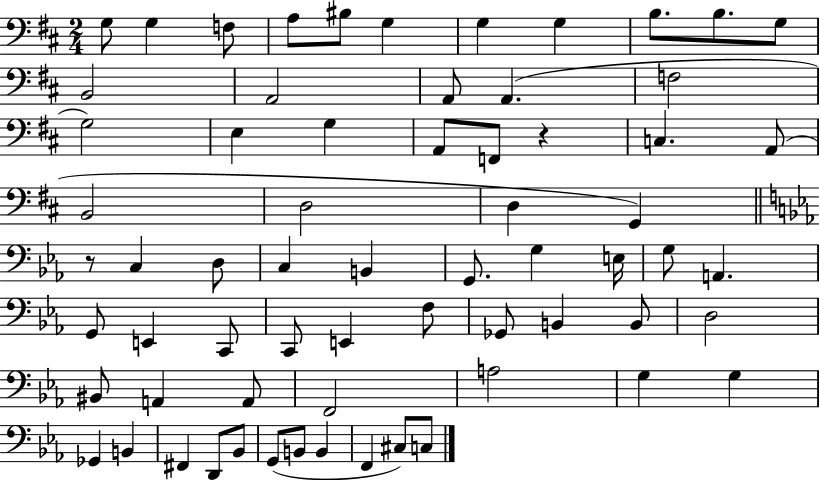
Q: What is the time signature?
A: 2/4